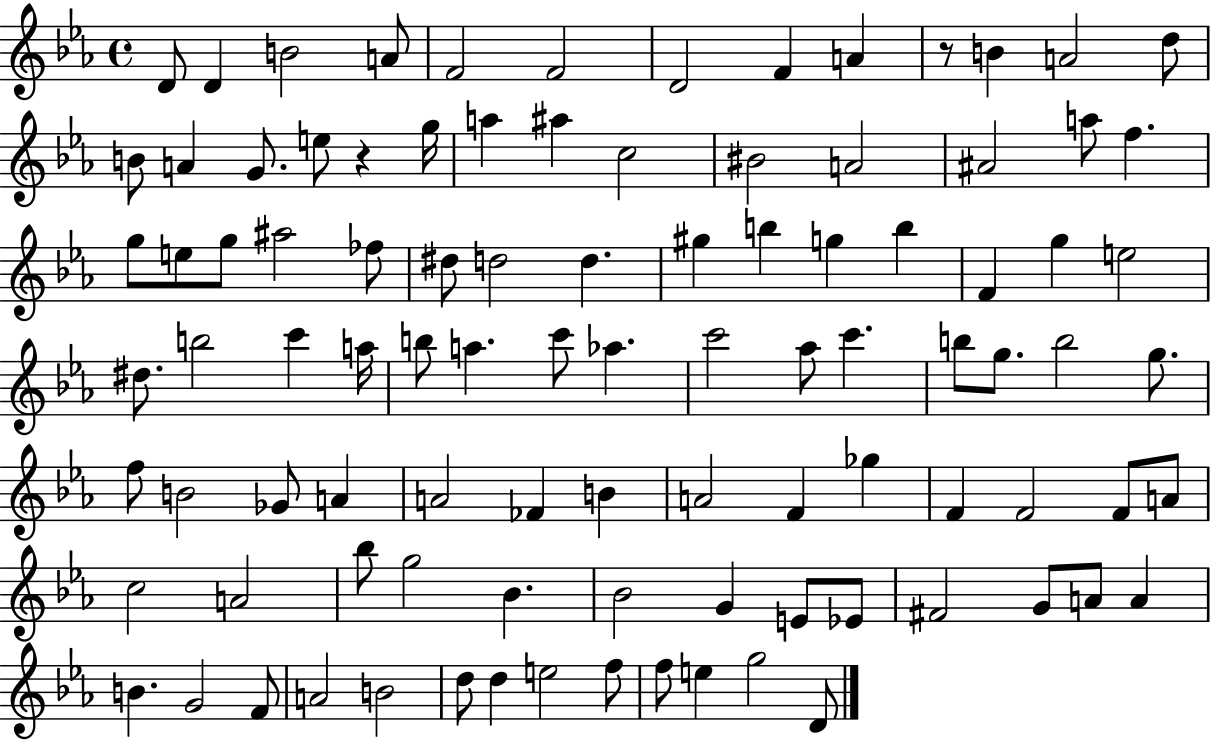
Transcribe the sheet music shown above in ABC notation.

X:1
T:
M:C
L:1/8
K:Eb
D D2 =B4 =A | F4 F4 | D4 F2 =A2 | z =B2 =A4 d |
=B =A2 G3/2 =e z2 g/2 | =a2 ^a2 c4 | ^B4 =A4 | ^A4 =a f3 |
g =e g ^a4 _f | ^d =d4 =d3 | ^g2 =b2 =g2 =b2 | F2 g2 =e4 |
^d3/2 =b4 c'2 =a/2 | =b =a3 c' _a3 | c'4 a c'3 | =b g3/2 =b4 g3/2 |
f =B4 _G =A2 | =A4 _F2 =B2 | =A4 F2 _g2 | F2 F4 F =A |
c4 =A4 | b g4 B3 | B4 G2 =E _E | ^F4 G =A =A2 |
=B3 G4 F | =A4 =B4 | d d2 =e4 f | f =e2 g4 D |]